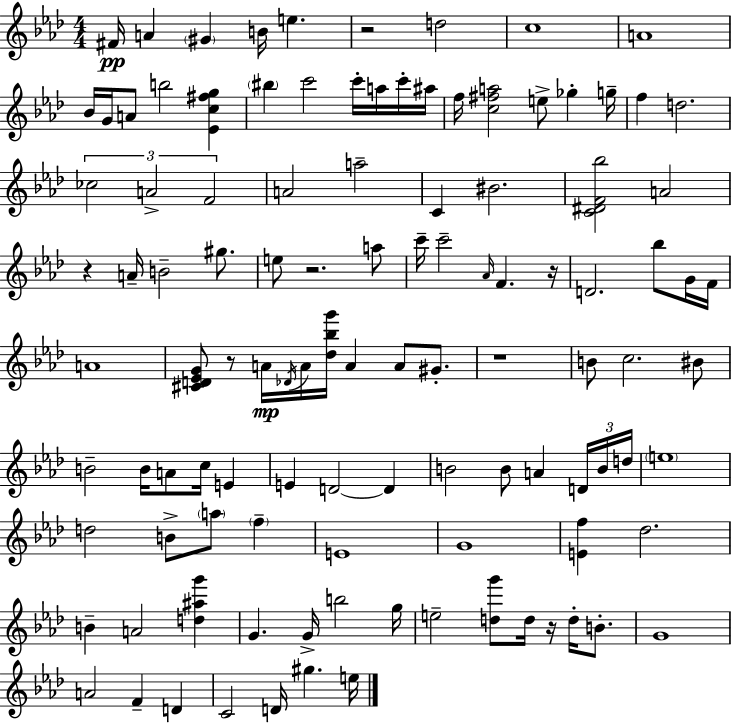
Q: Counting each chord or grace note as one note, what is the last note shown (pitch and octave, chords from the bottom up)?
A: E5